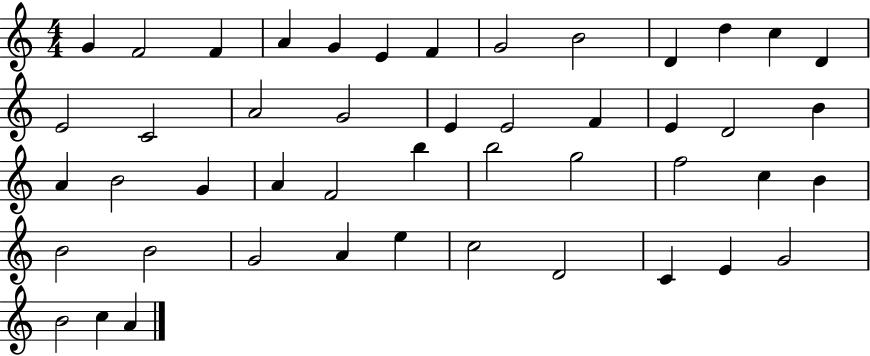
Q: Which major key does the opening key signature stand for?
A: C major